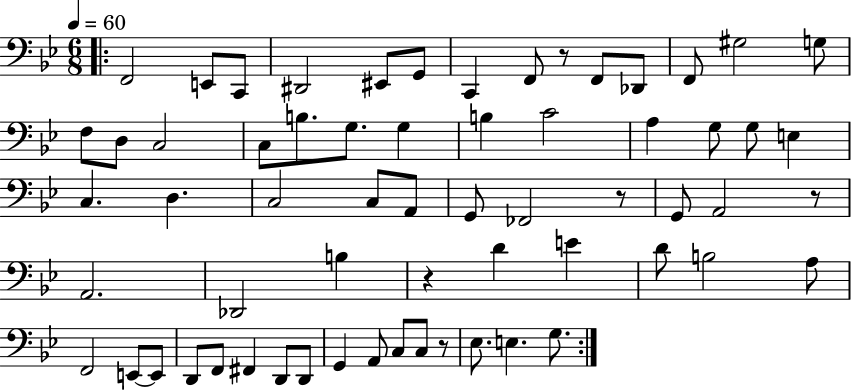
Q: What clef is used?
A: bass